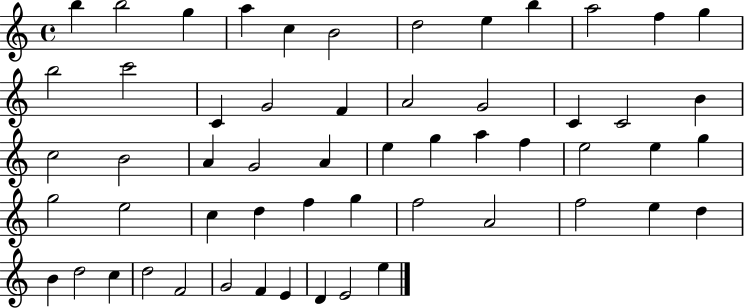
X:1
T:
M:C
L:1/8
K:C
b2 b4 g2 | a2 c2 B4 | d4 e2 b2 | a4 f2 g2 |
b4 c'4 | C2 G4 F2 | A4 G4 | C2 C4 B2 |
c4 B4 | A2 G4 A2 | e2 g2 a2 f2 | e4 e2 g2 |
g4 e4 | c2 d2 f2 g2 | f4 A4 | f4 e2 d2 |
B2 d4 c2 | d4 F4 | G4 F2 E2 | D2 E4 e2 |]